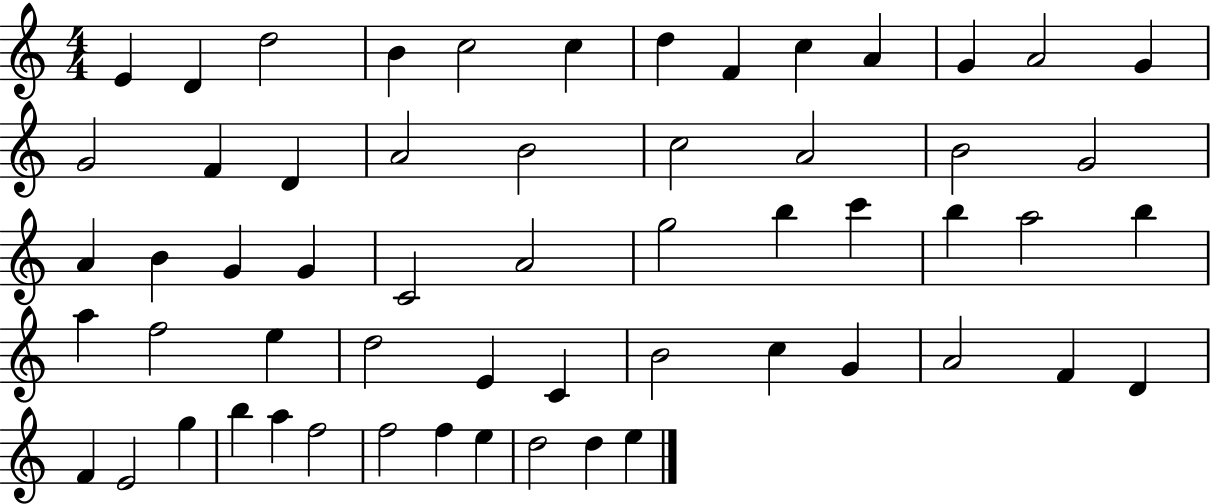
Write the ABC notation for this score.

X:1
T:
M:4/4
L:1/8
K:C
E2 D2 d4 | B2 c4 c2 | d2 F2 c2 A2 | G2 A4 G2 |
G4 F2 D2 | A4 B4 | c4 A4 | B4 G4 |
A2 B2 G2 G2 | C4 A4 | g4 b2 c'2 | b2 a4 b2 |
a2 f4 e2 | d4 E2 C2 | B4 c2 G2 | A4 F2 D2 |
F2 E4 g2 | b2 a2 f4 | f4 f2 e2 | d4 d2 e2 |]